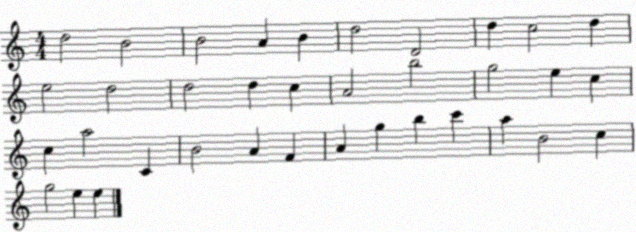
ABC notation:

X:1
T:
M:4/4
L:1/8
K:C
d4 B4 | B4 A2 B2 | d4 D4 | d2 c4 d2 |
e4 d4 | d4 d2 c2 | A4 b4 | g4 e2 c2 |
c2 a4 C2 | B4 A2 F2 | A2 g2 b2 c'2 | a2 B4 c2 |
g4 e2 e2 |]